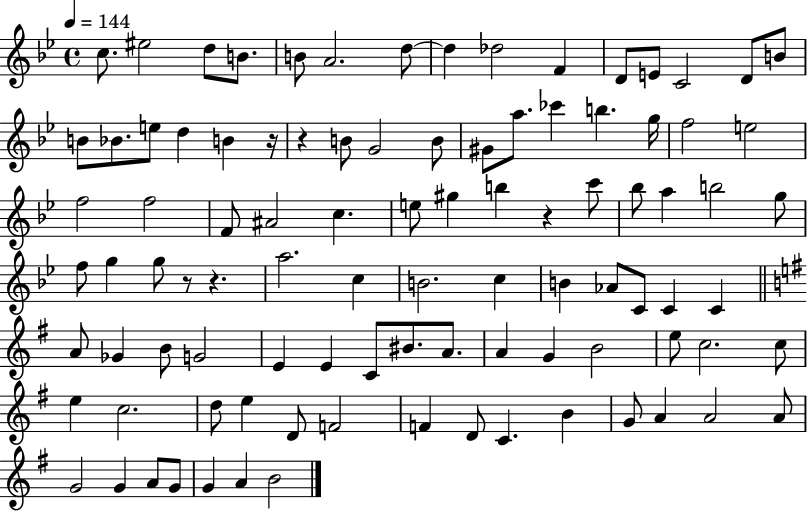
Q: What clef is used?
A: treble